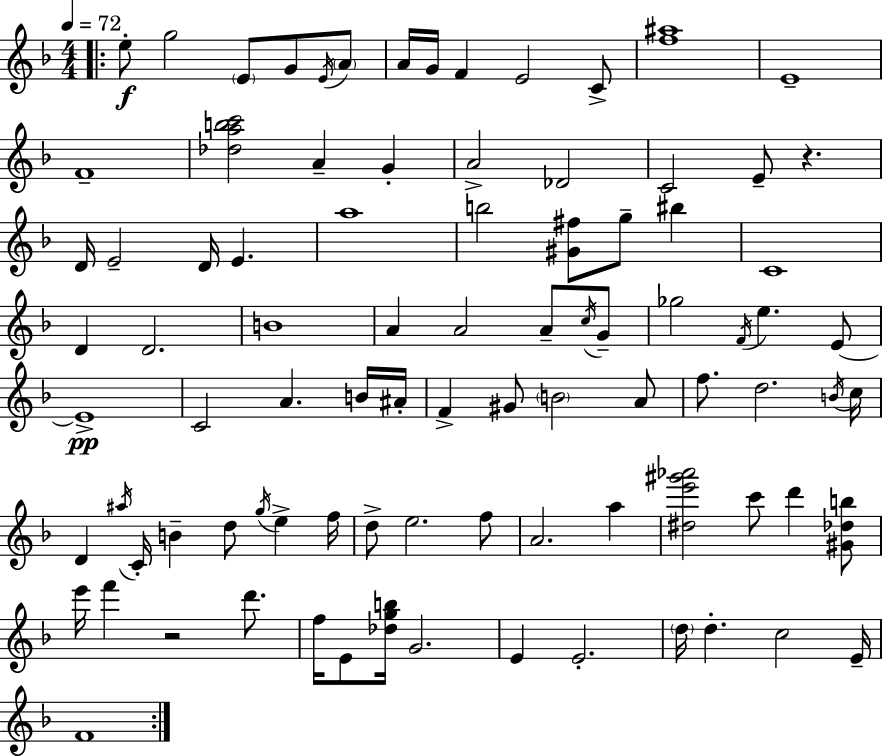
{
  \clef treble
  \numericTimeSignature
  \time 4/4
  \key f \major
  \tempo 4 = 72
  \repeat volta 2 { \bar ".|:" e''8-.\f g''2 \parenthesize e'8 g'8 \acciaccatura { e'16 } \parenthesize a'8 | a'16 g'16 f'4 e'2 c'8-> | <f'' ais''>1 | e'1-- | \break f'1-- | <des'' a'' b'' c'''>2 a'4-- g'4-. | a'2-> des'2 | c'2 e'8-- r4. | \break d'16 e'2-- d'16 e'4. | a''1 | b''2 <gis' fis''>8 g''8-- bis''4 | c'1 | \break d'4 d'2. | b'1 | a'4 a'2 a'8-- \acciaccatura { c''16 } g'8-- | ges''2 \acciaccatura { f'16 } e''4. e'8~ | \break e'1->\pp | c'2 a'4. b'16 ais'16-. | f'4-> gis'8 \parenthesize b'2 a'8 | f''8. d''2. \acciaccatura { b'16 } c''16 | \break d'4 \acciaccatura { ais''16 } c'16-. b'4-- d''8 \acciaccatura { g''16 } e''4-> f''16 | d''8-> e''2. f''8 | a'2. a''4 | <dis'' e''' gis''' aes'''>2 c'''8 d'''4 <gis' des'' b''>8 | \break e'''16 f'''4 r2 d'''8. | f''16 e'8 <des'' g'' b''>16 g'2. | e'4 e'2.-. | \parenthesize d''16 d''4.-. c''2 e'16-- | \break f'1 | }
}